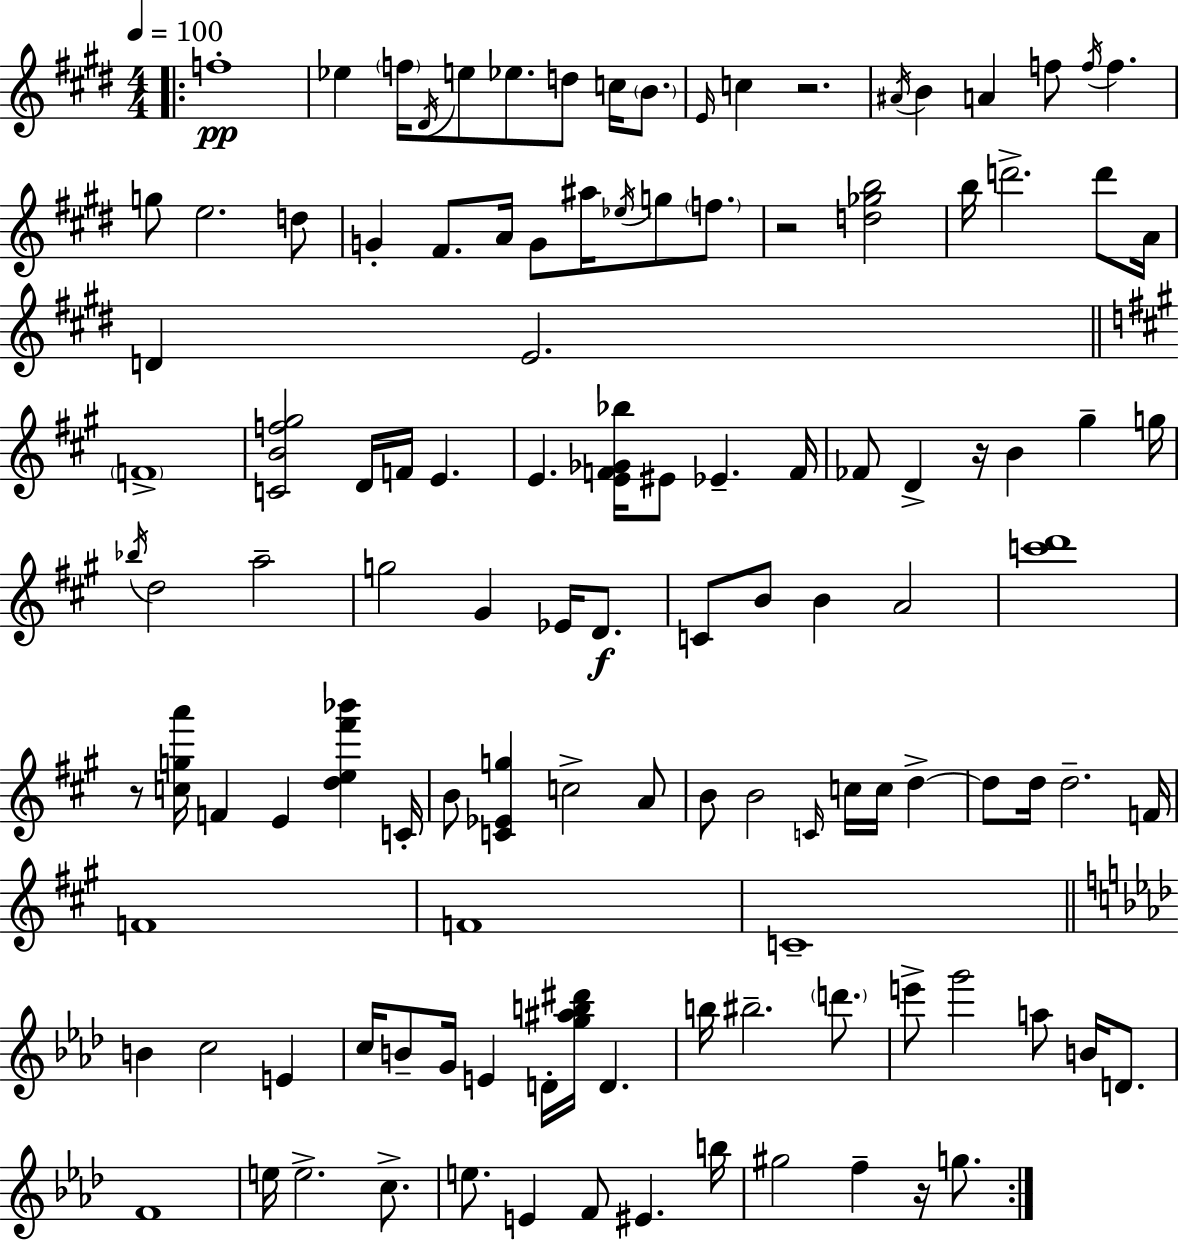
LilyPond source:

{
  \clef treble
  \numericTimeSignature
  \time 4/4
  \key e \major
  \tempo 4 = 100
  \repeat volta 2 { \bar ".|:" f''1-.\pp | ees''4 \parenthesize f''16 \acciaccatura { dis'16 } e''8 ees''8. d''8 c''16 \parenthesize b'8. | \grace { e'16 } c''4 r2. | \acciaccatura { ais'16 } b'4 a'4 f''8 \acciaccatura { f''16 } f''4. | \break g''8 e''2. d''8 | g'4-. fis'8. a'16 g'8 ais''16 \acciaccatura { ees''16 } g''8 \parenthesize f''8. | r2 <d'' ges'' b''>2 | b''16 d'''2.-> d'''8 a'16 | \break d'4 e'2. | \bar "||" \break \key a \major \parenthesize f'1-> | <c' b' f'' gis''>2 d'16 f'16 e'4. | e'4. <e' f' ges' bes''>16 eis'8 ees'4.-- f'16 | fes'8 d'4-> r16 b'4 gis''4-- g''16 | \break \acciaccatura { bes''16 } d''2 a''2-- | g''2 gis'4 ees'16 d'8.\f | c'8 b'8 b'4 a'2 | <c''' d'''>1 | \break r8 <c'' g'' a'''>16 f'4 e'4 <d'' e'' fis''' bes'''>4 c'16-. | b'8 <c' ees' g''>4 c''2-> a'8 | b'8 b'2 \grace { c'16 } c''16 c''16 d''4->~ | d''8 d''16 d''2.-- f'16 | \break f'1 | f'1 | c'1-- | \bar "||" \break \key aes \major b'4 c''2 e'4 | c''16 b'8-- g'16 e'4 d'16-. <g'' ais'' b'' dis'''>16 d'4. | b''16 bis''2.-- \parenthesize d'''8. | e'''8-> g'''2 a''8 b'16 d'8. | \break f'1 | e''16 e''2.-> c''8.-> | e''8. e'4 f'8 eis'4. b''16 | gis''2 f''4-- r16 g''8. | \break }
}